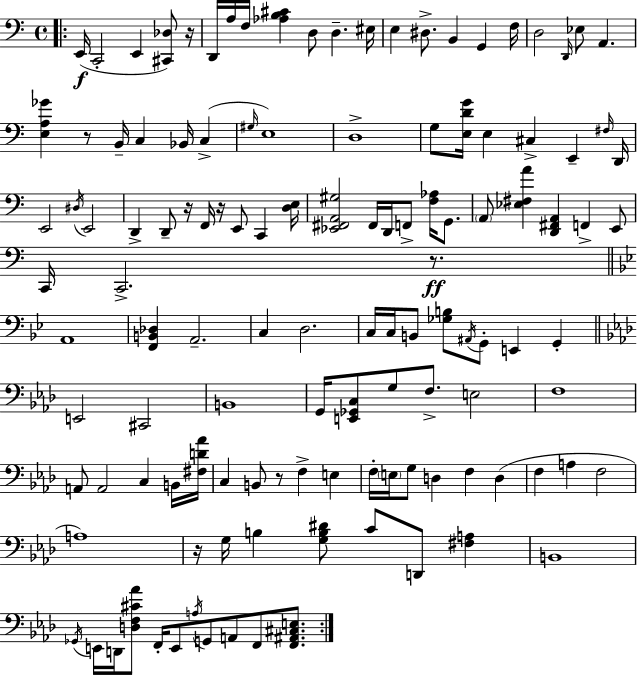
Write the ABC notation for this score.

X:1
T:
M:C
L:1/8
K:C clef=bass
|: (!f!E,,/2 .C,,4 E,,2 [^C,,_D,]) z/2 | D,,/2 A,/2 F,/2 [_A,B,^C]2 D, !tenuto!D,3 ^E,/2 | E,2 !accent!^D,3/2 B,,2 G,,2 F,/2 | D,4 {D,,/2} _E, A,,3 |
[E,A,_G]2 z !tenuto!B,,/2 C,2 _B,,/2 (!accent!C,2 | {^G,/2} E,8) | !accent!D,8 | G, [E,DG]/2 E,2 !accent!^C,2 !tenuto!E,,2 {^F,/2} D,,/2 |
E,,4 {/^D,/2} E,,4 | !accent!D,,2 !tenuto!D,, z/2 F,,/2 z/2 E,, C,,2 [D,E,]/2 | [_E,,^F,,A,,^G,]4 ^F,,/2 D,,/2 !accent!=F,, [=F,_A,]/2 =G,,3/2 | A,, [_E,^F,A]2 [D,,^F,,A,,]2 !accent!=F,,2 =E,, |
C,,/2 !accent!C,,6 !ff!z3/2 ||
K:Bb clef=bass
A,,8 | [F,,=B,,_D,]2 !tenuto!A,,6 | C,2 D,6 | C,/2 C,/2 =B,, [_G,=B,] {/^A,,/2} .=G,, =E,,2 .=G,,2 ||
K:Ab clef=bass
=E,,4 ^C,,4 | =B,,8 | G,,/2 [=E,,_G,,C,] =G, !accent!F,3/2 =E,4 | F,8 |
=A,, =A,,4 C,2 =B,,/2 [^F,=D_A]/2 | C,2 =B,, z !accent!F,2 =E,2 | .F,/2 =E,/2 G, =D,2 F,2 (=D,2 | F,2 =A,2 F,4 |
=A,8) | z/2 G,/2 =B,2 [G,=B,^D] C =D,, [^F,=A,]2 | =B,,8 | {/_G,,/2} =E,,/2 =D,,/2 [=D,F,^CA] .F,,/2 =E,, {/=A,/2} =G,, =A,, F,, [F,,^A,,^C,=E,]3/2 :|